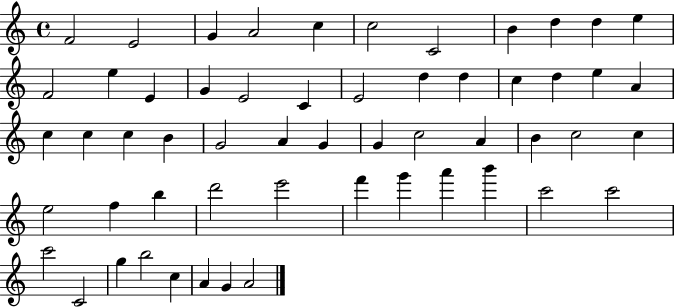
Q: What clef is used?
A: treble